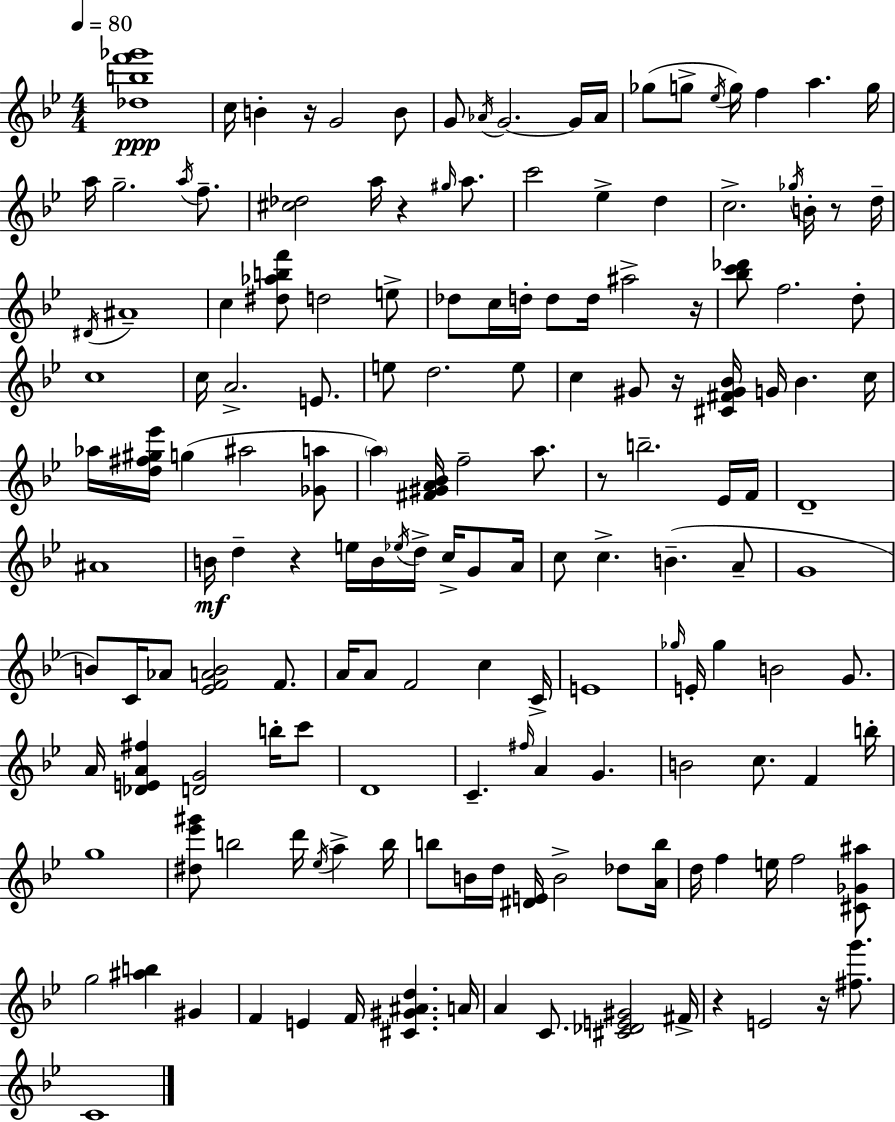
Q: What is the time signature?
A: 4/4